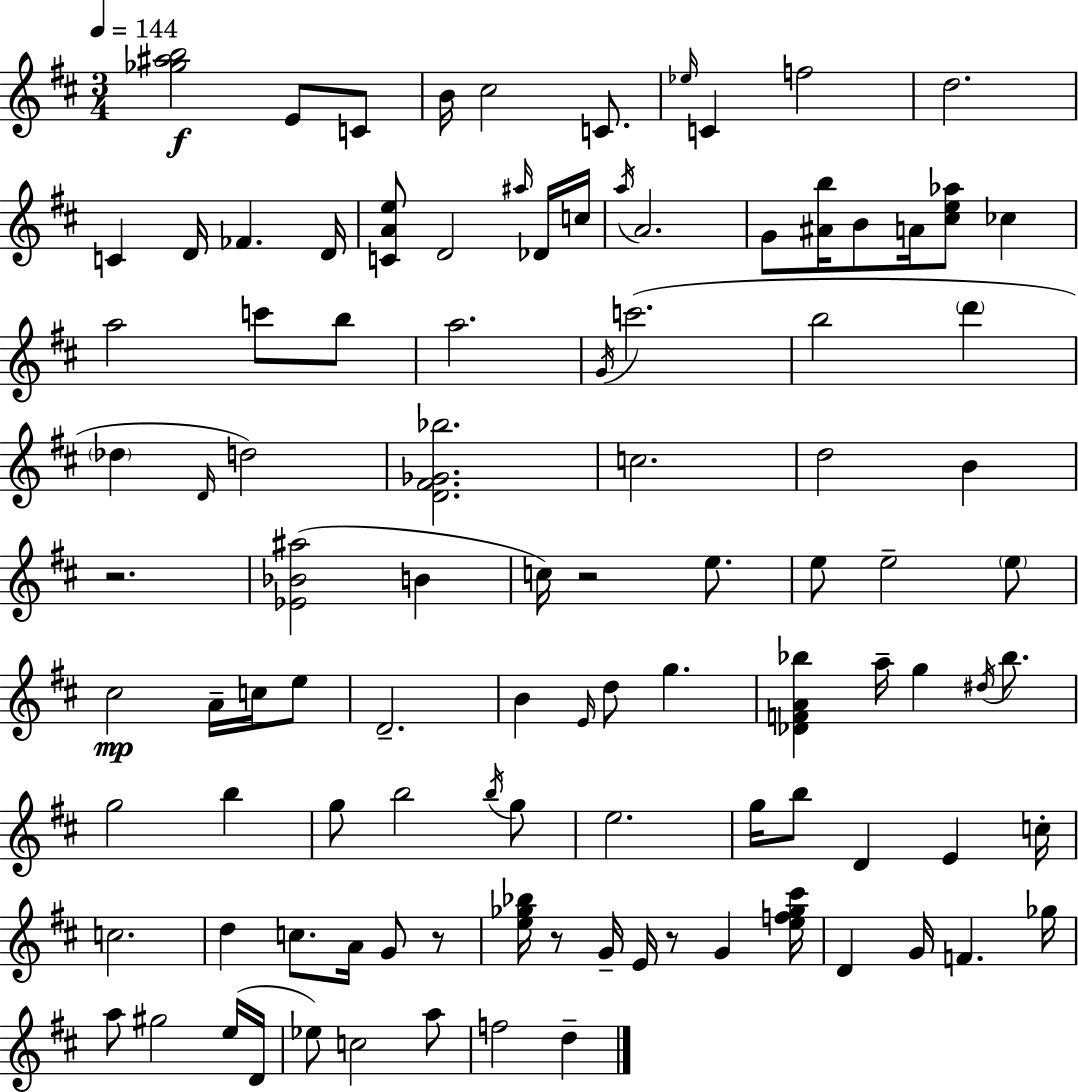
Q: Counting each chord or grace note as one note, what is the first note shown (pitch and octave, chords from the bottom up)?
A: [Gb5,A#5,B5]